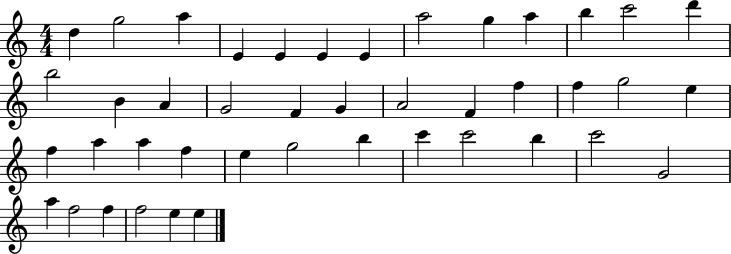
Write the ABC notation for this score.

X:1
T:
M:4/4
L:1/8
K:C
d2 g4 a2 | E2 E2 E2 E2 | a4 g2 a2 | b2 c'4 d'2 |
b4 B2 A2 | G4 F2 G2 | A4 F2 f2 | f2 g4 e2 |
f2 a2 a2 f2 | e2 g4 b2 | c'2 c'4 b2 | c'4 G4 |
a2 f4 f2 | f4 e2 e2 |]